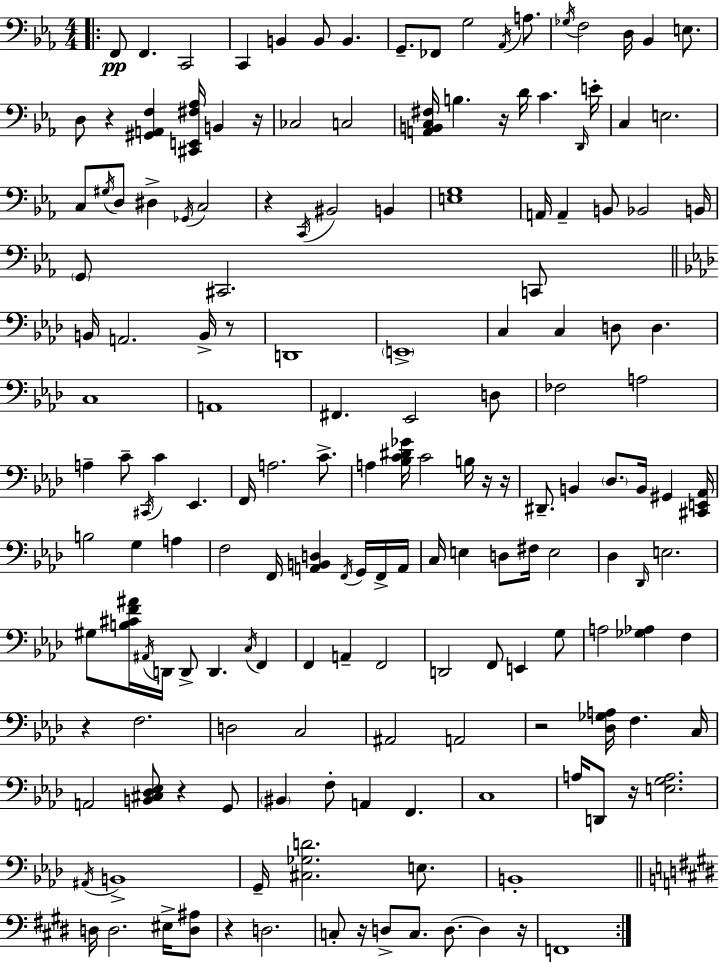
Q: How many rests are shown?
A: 14